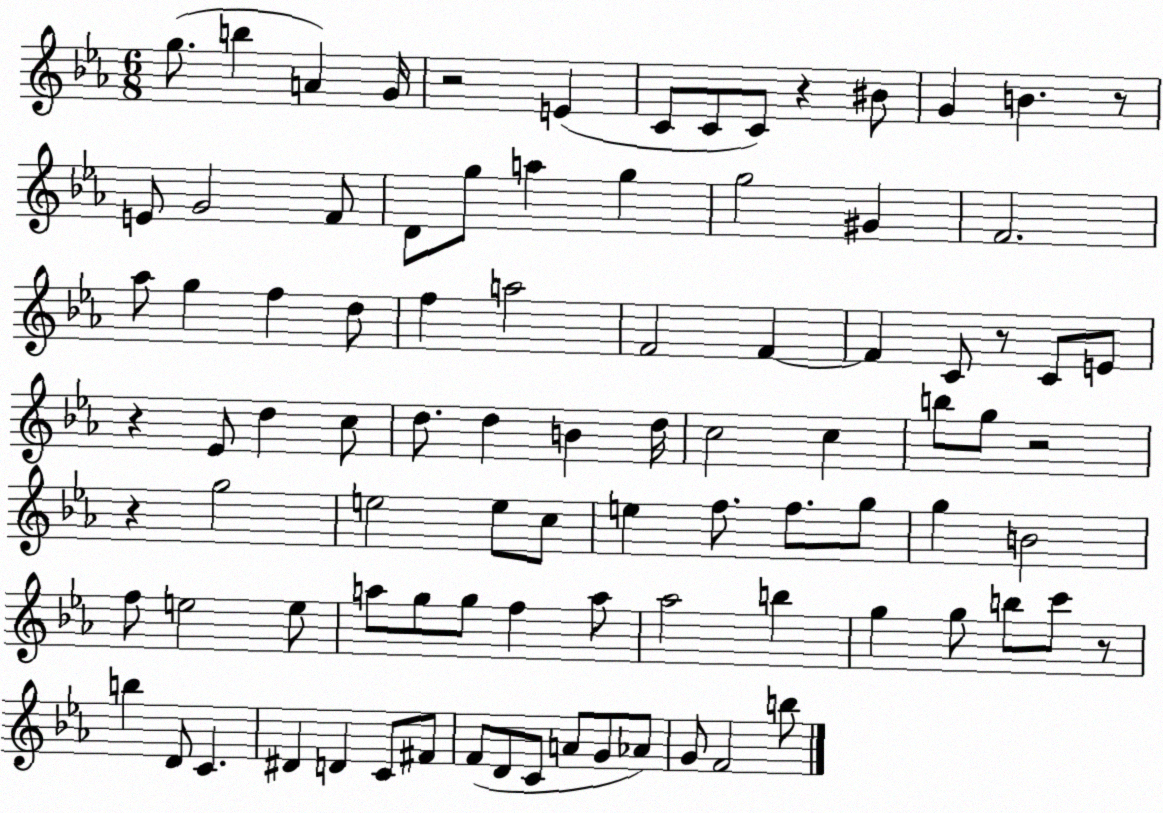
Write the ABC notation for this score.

X:1
T:
M:6/8
L:1/8
K:Eb
(g3/2 =b2 =A2) G/2 | z4 (=E2 | C C C) z2 ^B | G2 =B3 z |
=E G4 F | D g =a2 g2 | g4 ^G2 | F6 |
a g2 f2 d | f2 =a4 | F4 F2- | F2 C z C =E |
z2 E d2 c | d3/2 d2 =B2 d/2 | c4 c2 | =b g z4 |
z2 g4 | =e4 =e c | =e2 f3/2 f3/2 g | g2 =B4 |
f =e4 =e | =a g g f2 =a | a4 =b2 | g2 g =b c' z |
=b2 D C3 | ^D2 =D2 C ^F | (F D C =A G _A) | G F4 =b |]